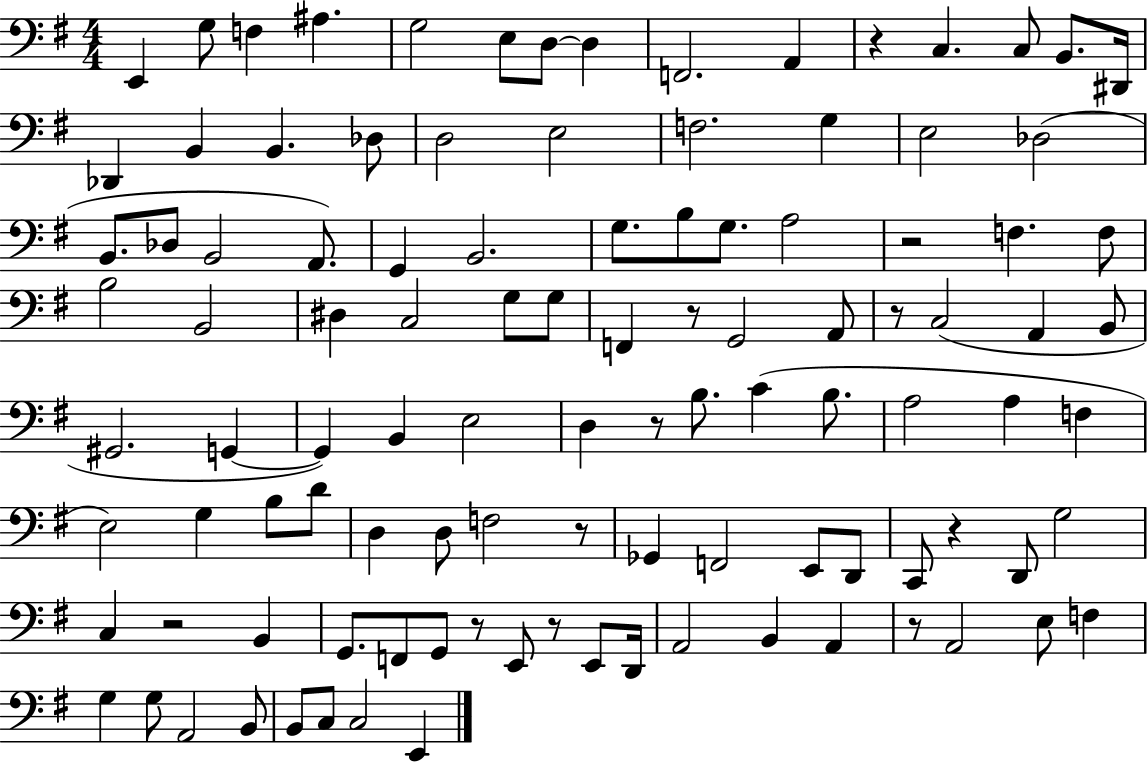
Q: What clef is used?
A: bass